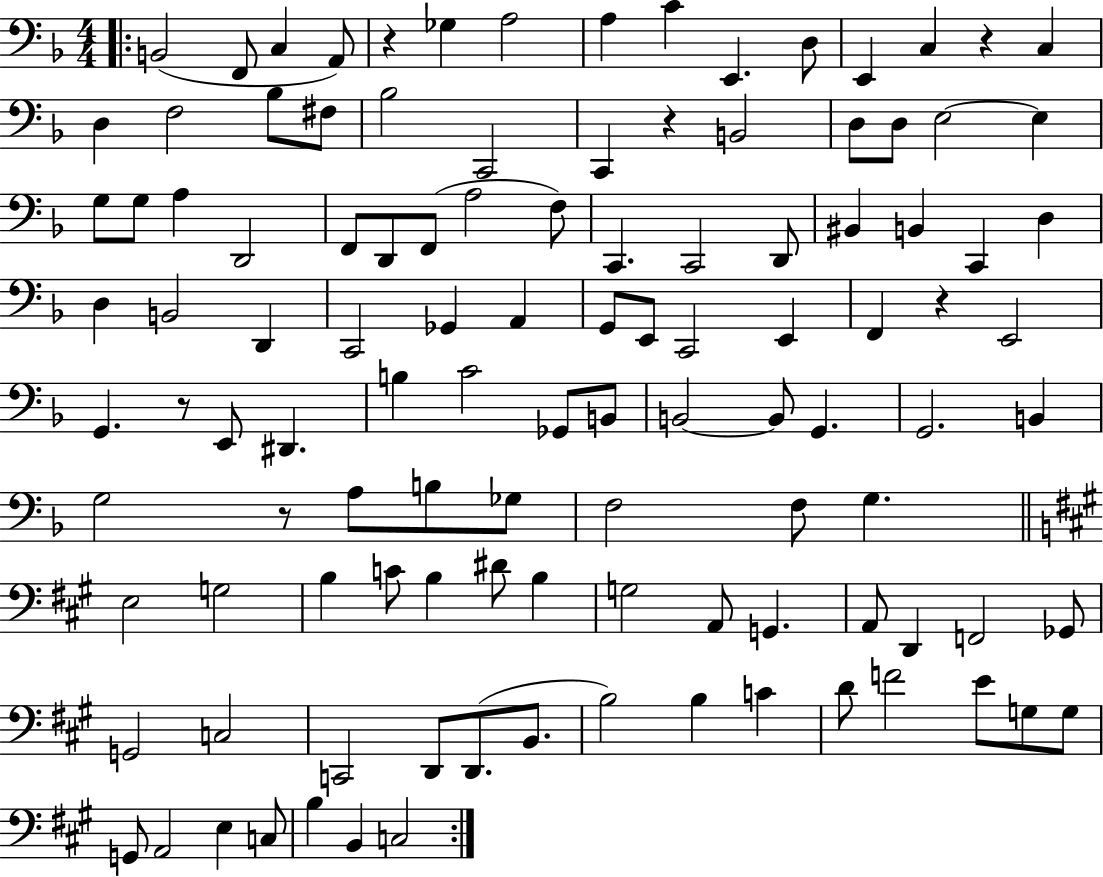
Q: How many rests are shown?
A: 6